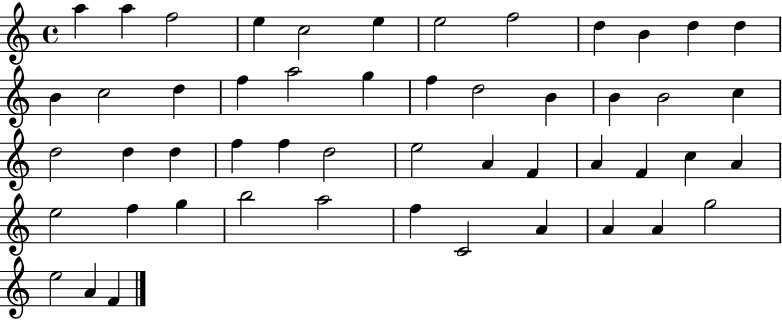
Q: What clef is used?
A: treble